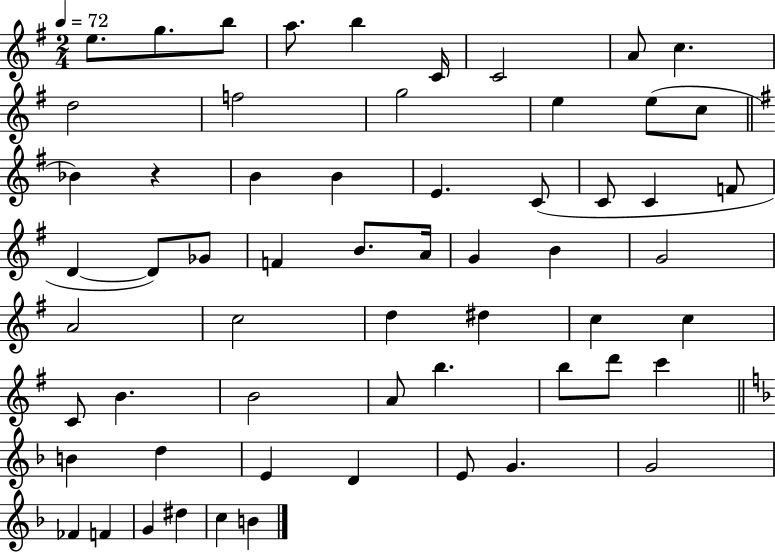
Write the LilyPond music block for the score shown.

{
  \clef treble
  \numericTimeSignature
  \time 2/4
  \key g \major
  \tempo 4 = 72
  e''8. g''8. b''8 | a''8. b''4 c'16 | c'2 | a'8 c''4. | \break d''2 | f''2 | g''2 | e''4 e''8( c''8 | \break \bar "||" \break \key g \major bes'4) r4 | b'4 b'4 | e'4. c'8( | c'8 c'4 f'8 | \break d'4~ d'8) ges'8 | f'4 b'8. a'16 | g'4 b'4 | g'2 | \break a'2 | c''2 | d''4 dis''4 | c''4 c''4 | \break c'8 b'4. | b'2 | a'8 b''4. | b''8 d'''8 c'''4 | \break \bar "||" \break \key f \major b'4 d''4 | e'4 d'4 | e'8 g'4. | g'2 | \break fes'4 f'4 | g'4 dis''4 | c''4 b'4 | \bar "|."
}